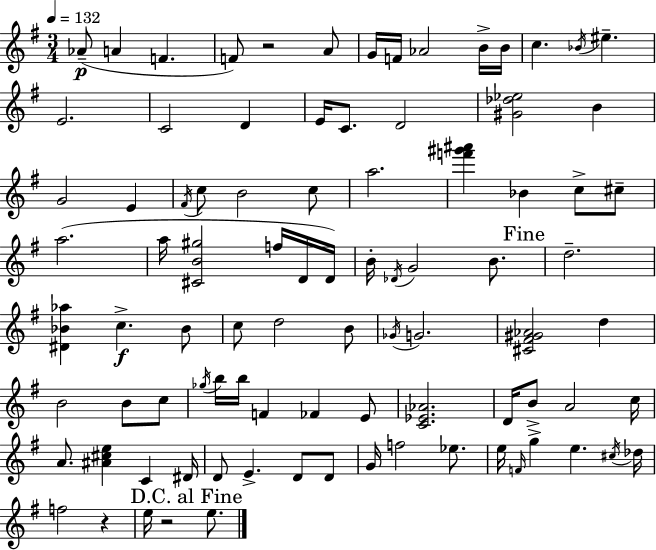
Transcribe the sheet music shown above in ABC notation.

X:1
T:
M:3/4
L:1/8
Q:1/4=132
K:Em
(!p!!tenuto!_A =A2 =F3 | =F) z4 A | G/2 =F/2 _A4 !accent!B/2 B/2 | c3 {/_B/2} !tenuto!^e3 |
E6 | C4 D2 | E/2 C3/2 D4 | [^G_d_e]4 B2 |
G4 E2 | {/F/2} c B4 c | a6 | [=f'^g'^a']2 _B2 !accent!c !tenuto!^c |
(a6 | a/2 [^CB^g]4 =f/2 D/2 D/2) | .B/2 {/_D/2} G4 B3/2 "^Fine"| !tenuto!d6 |
[^D_B_a]2 !f!!accent!c3 _B | c d4 B | {/_G/2} =G6 | [^CF^G_A]4 d2 |
B4 B c | {/_g/2} b/2 b/2 =F2 _F2 E | [C_E_A]6 | D/2 !accent!B A4 c/2 |
A3/2 [^A^ce]2 =C2 ^D/2 | D !accent!E3 D D | G/2 =f4 _e3/2 | e/2 {=F/2} !accent!g2 e3 {/^c/2} _d/2 |
=f4 z2 | e/2 z4 e3/2 "^D.C. al Fine"|]